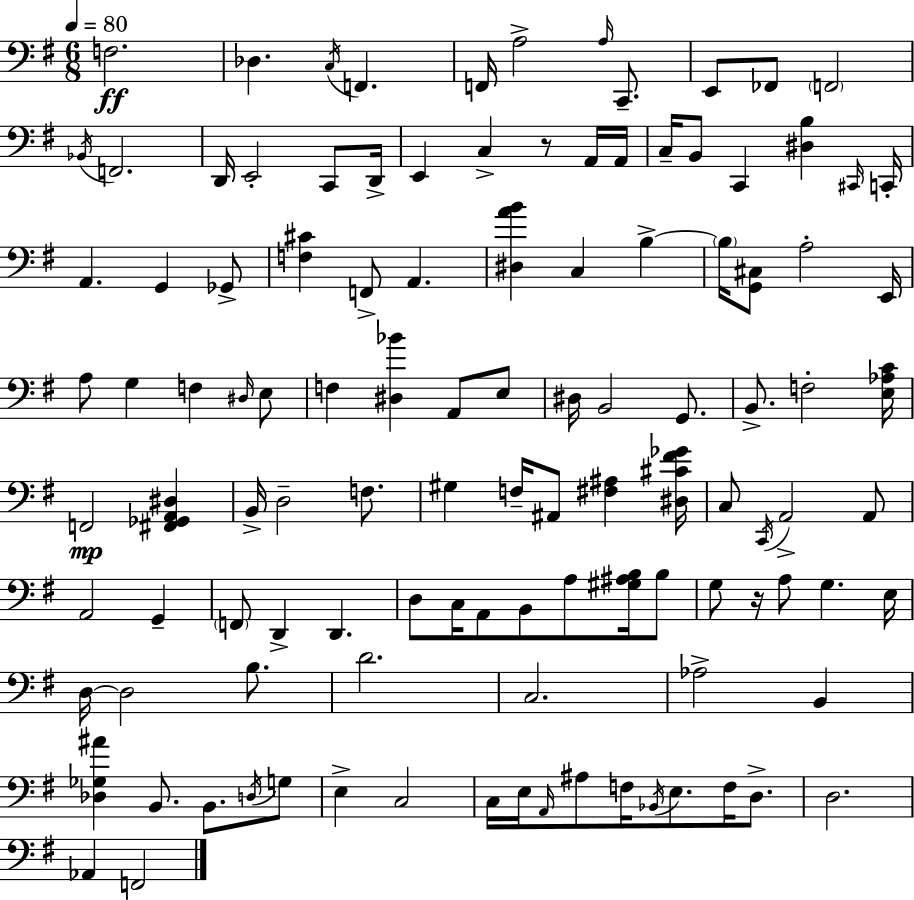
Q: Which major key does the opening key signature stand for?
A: G major